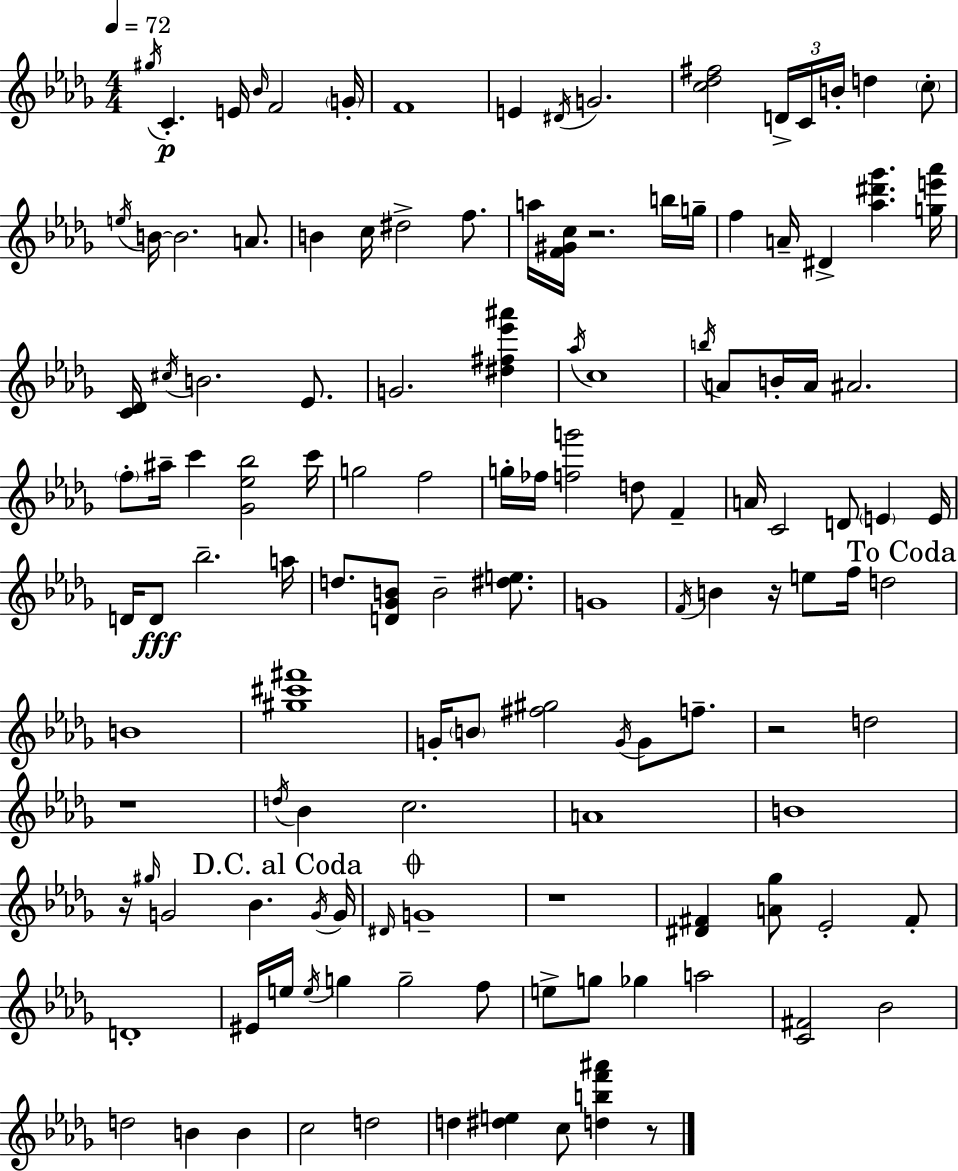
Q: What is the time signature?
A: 4/4